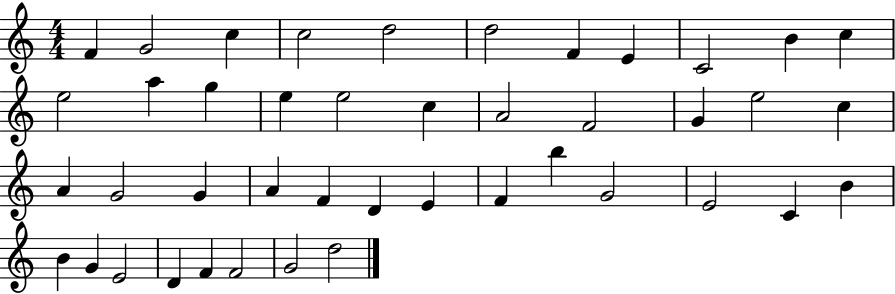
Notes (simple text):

F4/q G4/h C5/q C5/h D5/h D5/h F4/q E4/q C4/h B4/q C5/q E5/h A5/q G5/q E5/q E5/h C5/q A4/h F4/h G4/q E5/h C5/q A4/q G4/h G4/q A4/q F4/q D4/q E4/q F4/q B5/q G4/h E4/h C4/q B4/q B4/q G4/q E4/h D4/q F4/q F4/h G4/h D5/h